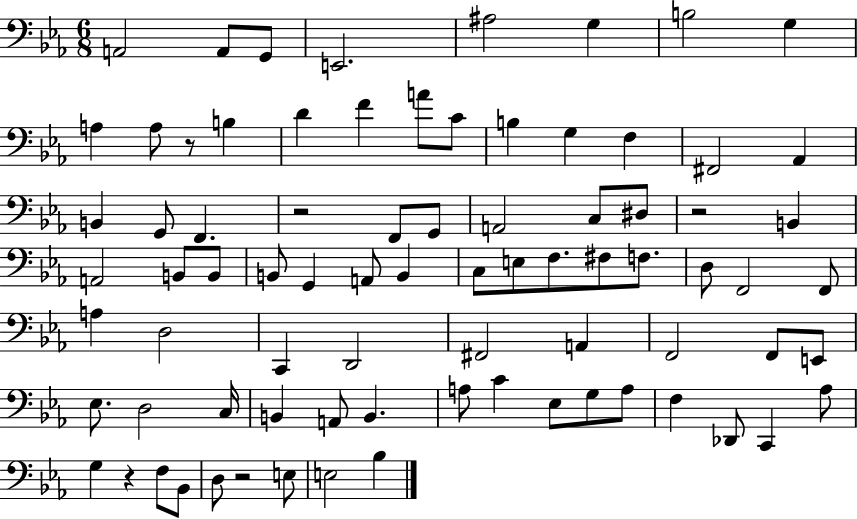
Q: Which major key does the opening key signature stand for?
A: Eb major